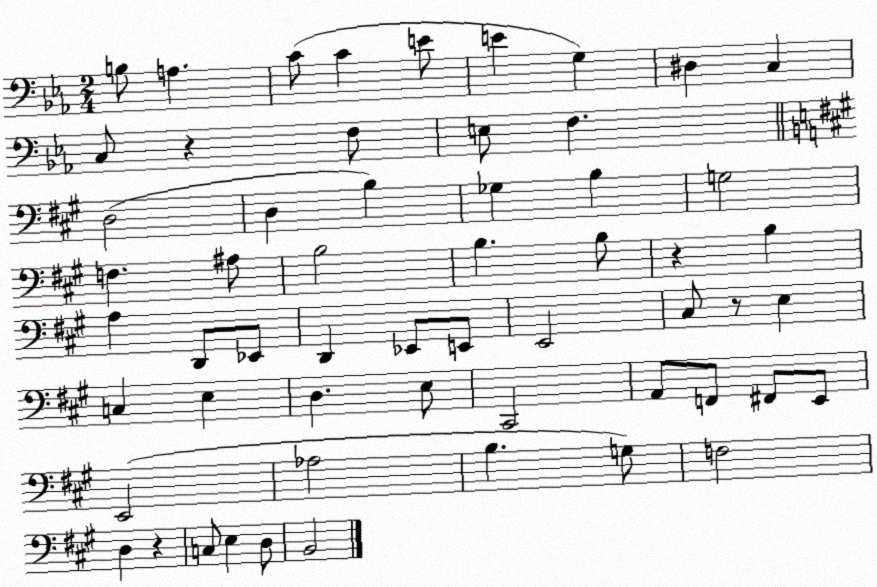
X:1
T:
M:2/4
L:1/8
K:Eb clef=bass
=B, =A,3 | (C C2 =E | =E2 G,2) | ^D,2 C,2 |
C, z2 F, | =E, F,3 ||
K:A clef=bass
(D,4 | D,2 B,2) | _G,2 B,2 | =G,4 |
=F,3 ^A, | B,4 | B,3 B, | z2 B,2 |
A,2 D,, _E,, | D,,2 _E,, =E,, | E,,4 | C, z E,2 |
=C,2 E,2 | D,3 E, | C,,4 | A,, =F,, ^F,, E,, |
(E,,4 | _A,4 | B,3 =G,) | =F,4 |
D,2 z2 | =C, E,2 D, | B,,4 |]